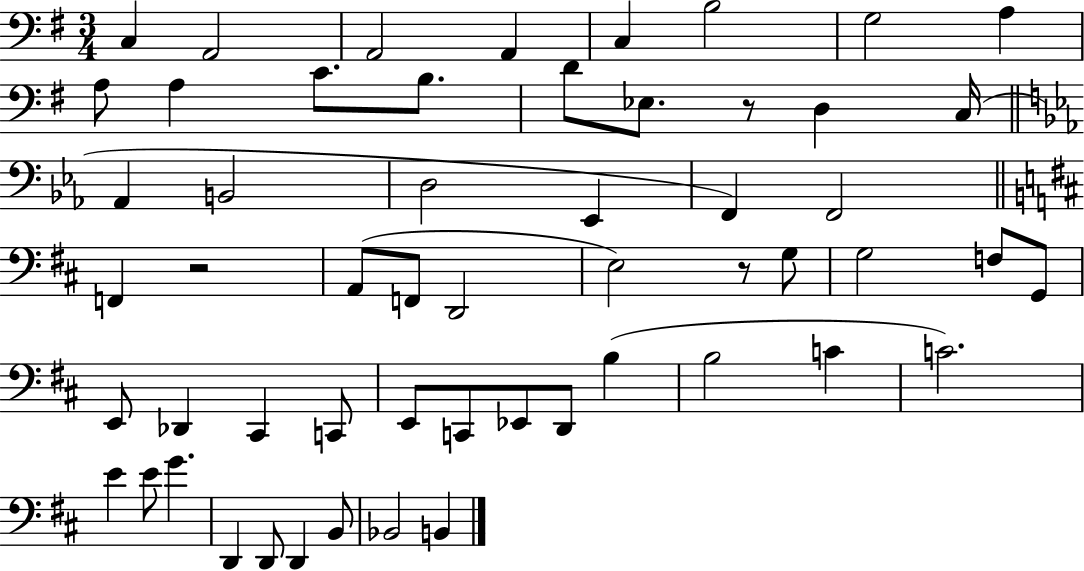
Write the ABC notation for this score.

X:1
T:
M:3/4
L:1/8
K:G clef=bass
C,2 A,,4 | A,,4 A,,2 | C,2 B,4 | G,4 A,2 |
A, A,2 C3/2 B,3/2 | D _E,3/2 z D,2 (C,/2 ||
K:Cm clef=bass
A,,2 =B,,4 | D,4 E,,2 | F,,2) F,,4 ||
K:Bm clef=bass
=F,,2 z4 | (A,, =F,, D,,4 | E,4) z G, | G,4 =F, G,, |
E,, _D,,2 C,,2 =C,, | E,, =C,, _E,, D,, (B,2 | B,4 =C2 | =C6) |
E2 E G3 | D,,2 D,, D,,2 B,, | _B,,4 =B,,2 |]